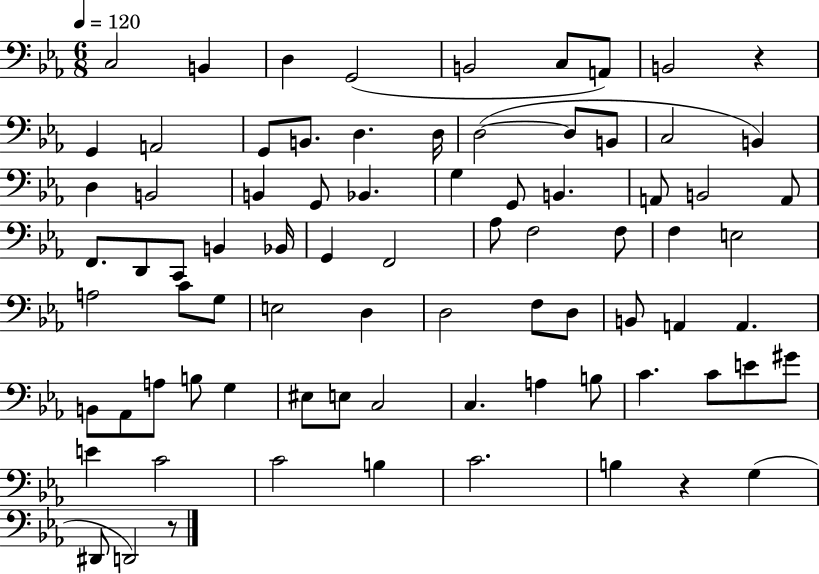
X:1
T:
M:6/8
L:1/8
Q:1/4=120
K:Eb clef=bass
C,4 =B,,2 | D,2 (G,,4 | =B,,4 C, =A,,) | =B,,4 z2 |
G,,2 =A,,4 | G,, =B,,3/2 D,3 D,/2 | (D,4- D, =B,, | C,4 =B,,2) |
D,2 =B,,4 | =B,,2 G,, _B,,3 | G,2 G,, =B,,3 | =A,, =B,,4 =A,, |
F,,3/2 D,, C,, =B,,2 _B,,/2 | G,,2 F,,4 | A, F,4 F, | F,2 =E,4 |
=A,4 C G, | =E,4 D,2 | D,4 F, D, | =B,, =A,,2 =A,,3 |
=B,, A,, =A, =B, G,2 | ^E, =E, C,4 | C,3 =A,2 =B, | C3 C =E ^G |
=E2 C4 | C4 =B,2 | C6 | =B,2 z2 (G,2 |
^D,, =D,,4) z |]